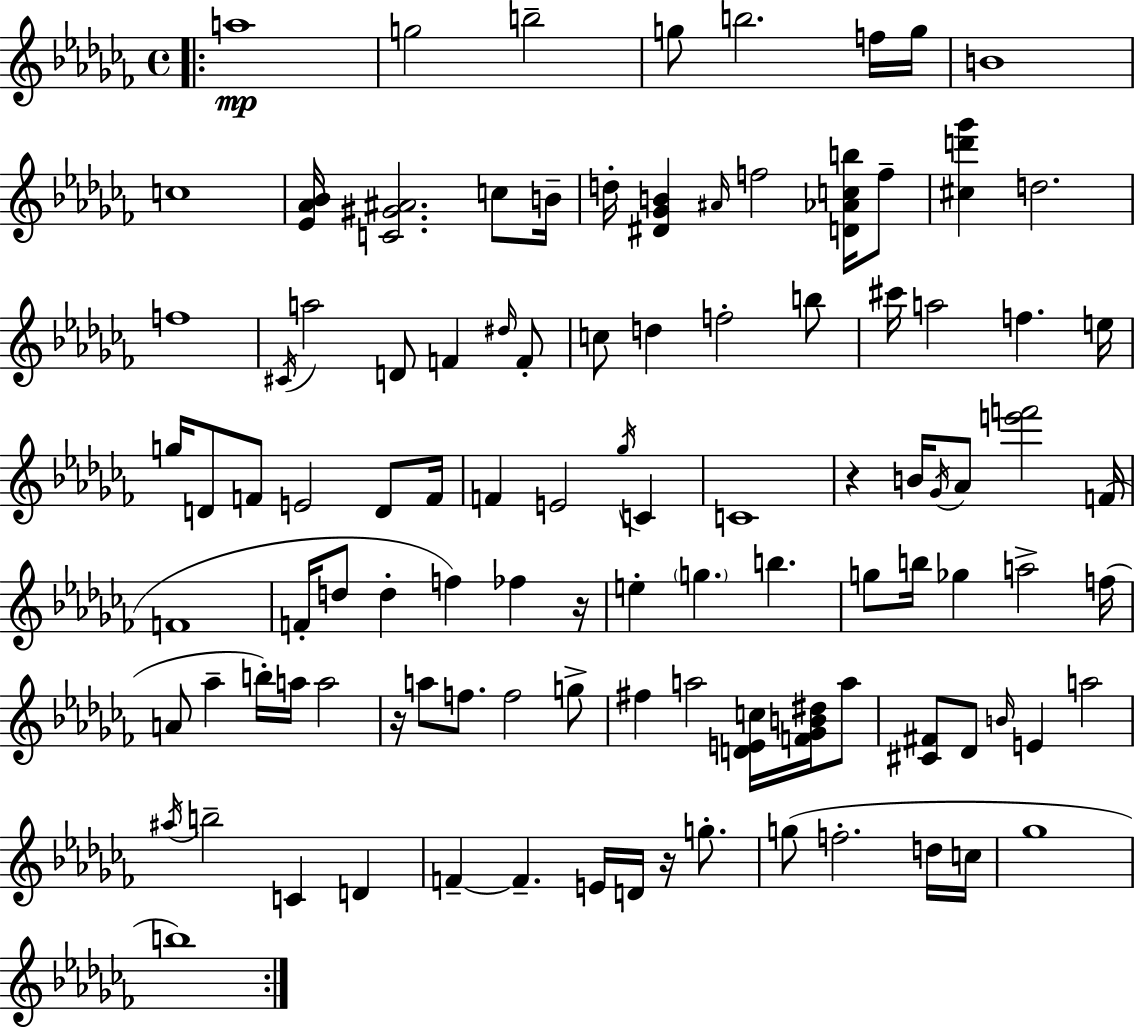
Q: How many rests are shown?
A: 4